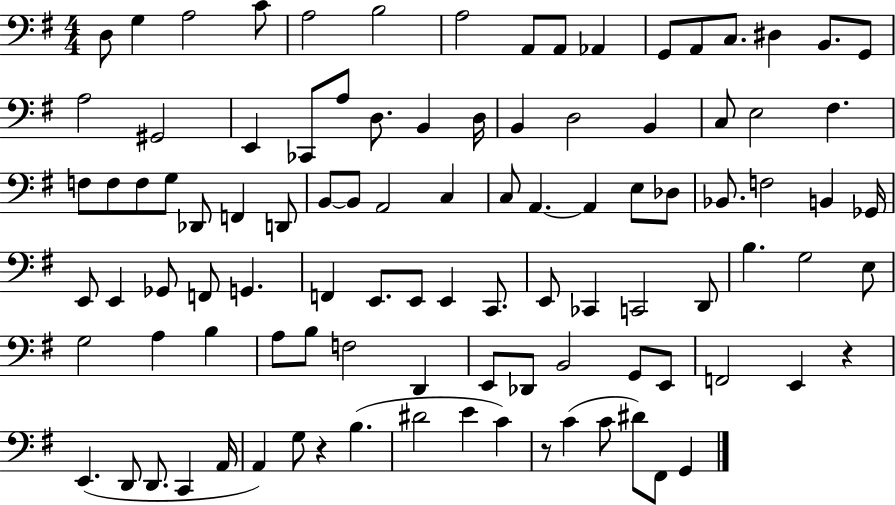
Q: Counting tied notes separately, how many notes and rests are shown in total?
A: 100